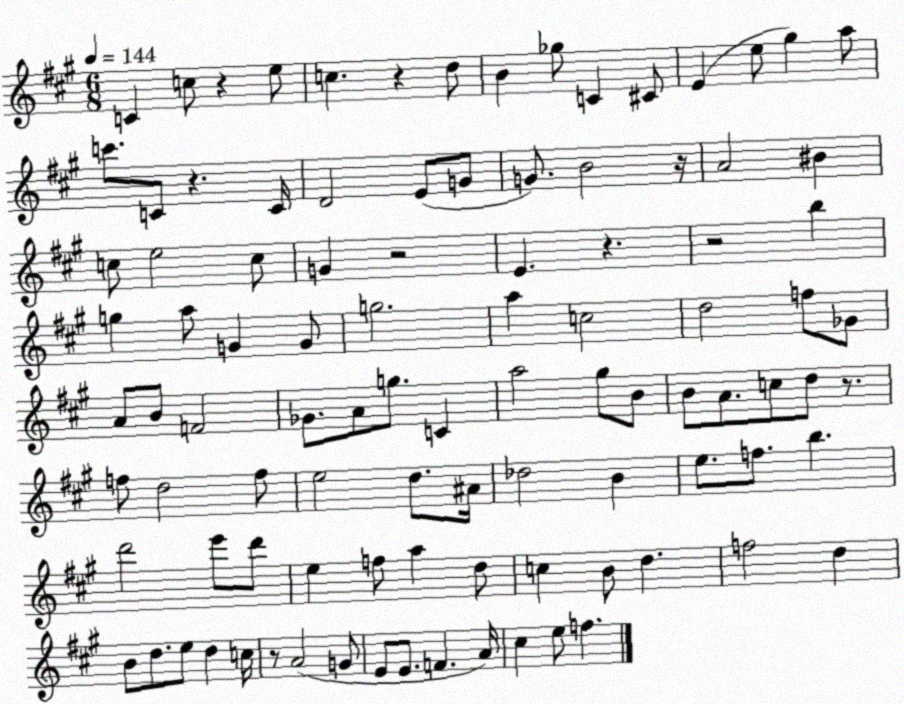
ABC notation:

X:1
T:
M:6/8
L:1/8
Q:1/4=144
K:A
=C2 =c z2 e | =c3 z2 d | B2 _g =C2 ^C | (E2 e g2) a |
=c'3/2 =C z3 =C/2 | D4 (E =G | =G3/2) B4 z/2 | A4 ^B2 |
=c e4 =c | =G2 z4 | E3 z3 | z4 b2 |
=g2 a =G2 =G | =g6 | a2 =c4 | d4 =f _G |
A B =F4 | _G3/2 A =g3/2 =C2 | a4 g B | B A3/2 =c d z3/2 |
=f d4 =f | e4 d3/2 ^A/2 | _d4 B2 | e3/2 =f3/2 b3 |
d'4 e' d' | e2 =f a2 d | =c2 B d3 | =f4 d2 |
B d3/2 e d2 =c/2 | z (A4 =G | E E3/2 =F3 A/2) | c2 e =f3 |]